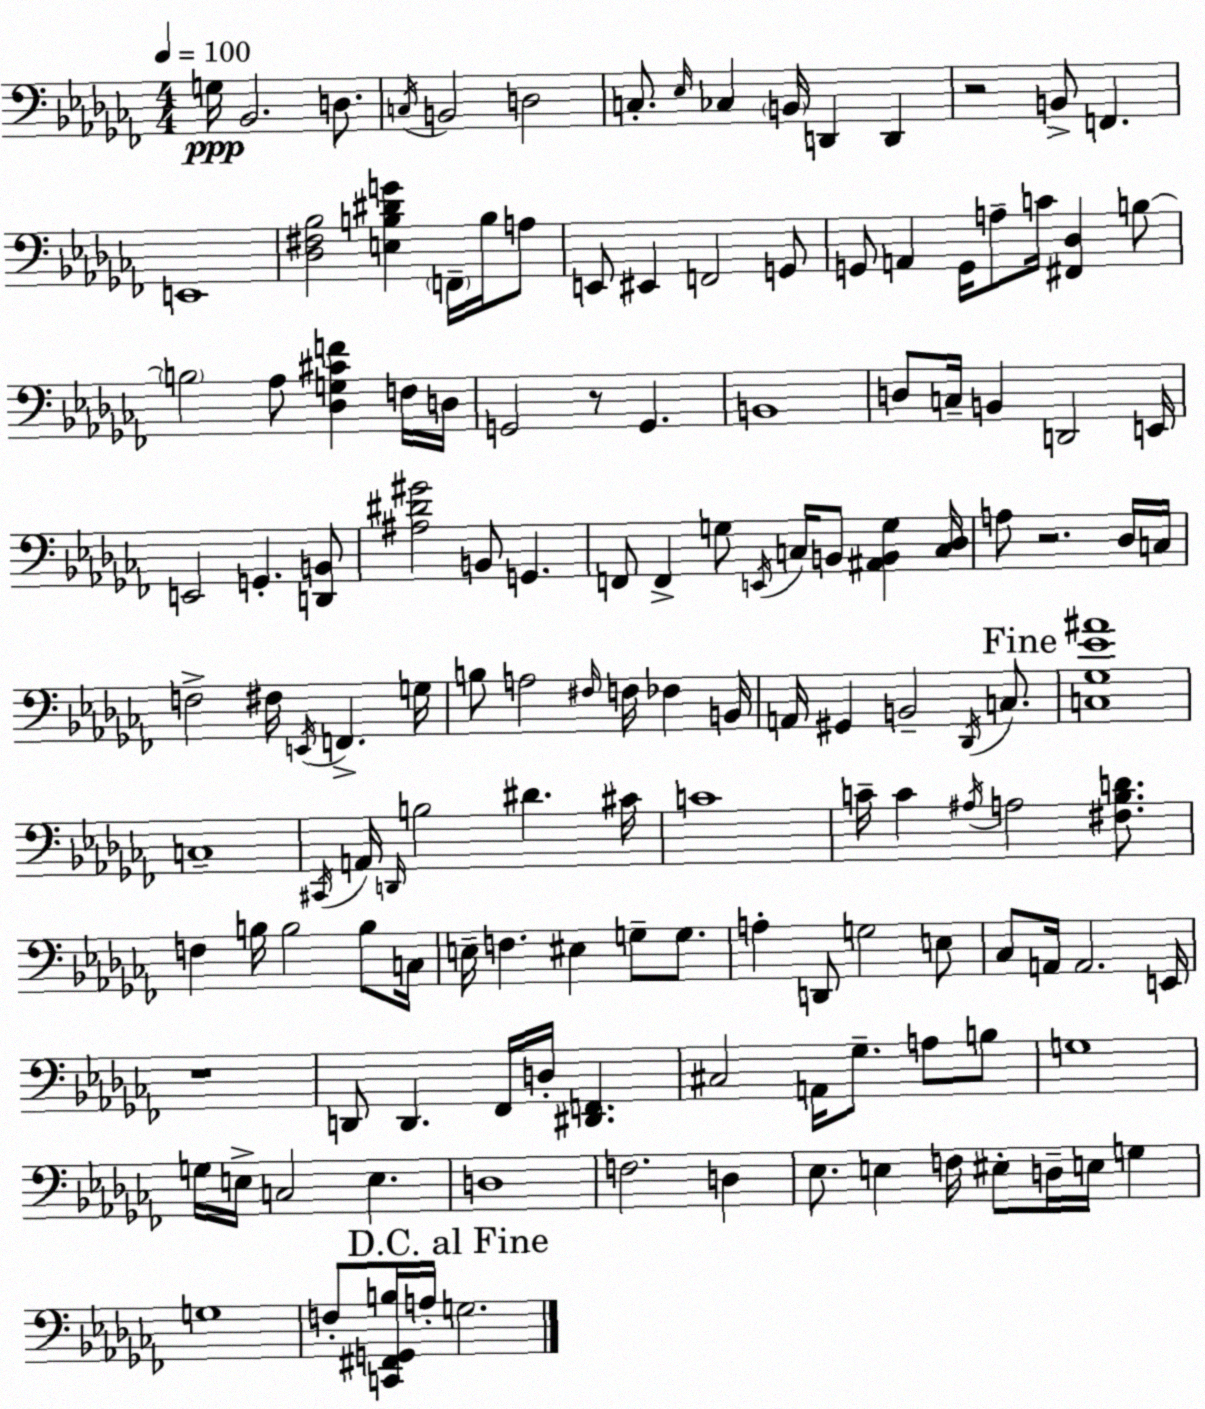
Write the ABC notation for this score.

X:1
T:
M:4/4
L:1/8
Q:1/4=100
K:Abm clef=bass
!ppp!=G,/2 B,,6 =D,3/2 | {/=C,/2} =B,,4 =D,4 | .=C,3/2 {E,/2} _C,2 =B,,/2 =D,,2 =D,,2 | z4 !accent!=B,, =F,,3 |
=E,,8 | [D,^F,B,]4 [=E,=B,^D=G]2 !tenuto!=F,,/2 =B,/2 =A, | =E,, ^E,,2 =F,,4 =G,, | =G,, =A,,2 =G,,/2 !tenuto!=A, =C/2 [^F,,D,]2 =B,- |
=B,4 A, [D,=G,^C=F]2 =F,/2 =D,/2 | =G,,4 z =G,,3 | =B,,8 | =D, !tenuto!=C,/2 =B,,2 =D,,4 =E,,/2 |
=E,,4 .=G,,3 [=D,,=B,,] | [^A,^D^G]4 =B,, =G,,3 | =F,, !accent!=F,,2 =G, {/=E,,/2} =C,/2 =B,, [^A,,=B,,=G,]2 [=C,D,]/2 | =A, z6 D,/2 =C,/2 |
!accent!=F,4 ^F,/2 {/=E,,/2} !accent!=F,,3 =G,/2 | =B, =A,4 {^F,/2} =F,/2 _F,2 =B,,/2 | =A,,/2 ^G,,2 !tenuto!=B,,4 {/D,,/2} =C,3/2 "^Fine"| [=C,G,E^A]8 |
!tenuto!=C,8 | {/^C,,/2} =A,,/2 {=D,,/2} =B,4 ^D3 ^C/2 | =C8 | !tenuto!=C/2 =C2 {/^A,/2} =A,4 [^F,B,=D]3/2 |
=F,2 =B,/2 =B,4 =B, =C,/2 | !tenuto!=E,/2 =F,3 ^E,2 !tenuto!=G, =G,3/2 | .=A,2 =D,, =G,4 =E, | C, =A,,/2 =A,,6 =E,,/2 |
z8 | =D,, =D,,3 F,,/2 .=D,/2 [^D,,=F,,]3 | ^C,4 =A,,/2 !tenuto!G,3/2 =A, =B, | =G,8 |
=G,/2 !accent!=E,/2 =C,4 =E,3 | =D,8 | =F,6 =D,2 | E,3/2 =E,2 =F,/2 .^E, !tenuto!=D,/2 =E,/2 =G,2 |
=G,8 | .=F, [=C,,^F,,=G,,=B,]/2 .=A,/2 =G,6 "^D.C. al Fine"|]